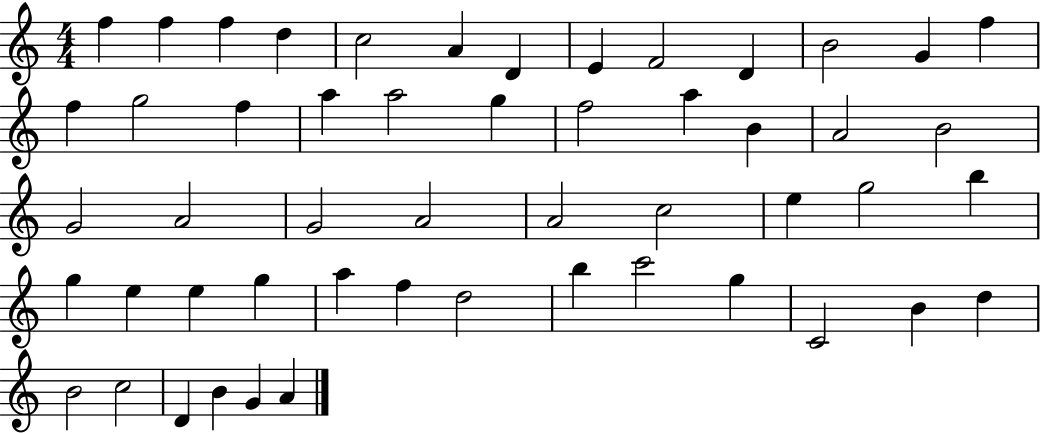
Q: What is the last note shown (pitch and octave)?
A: A4